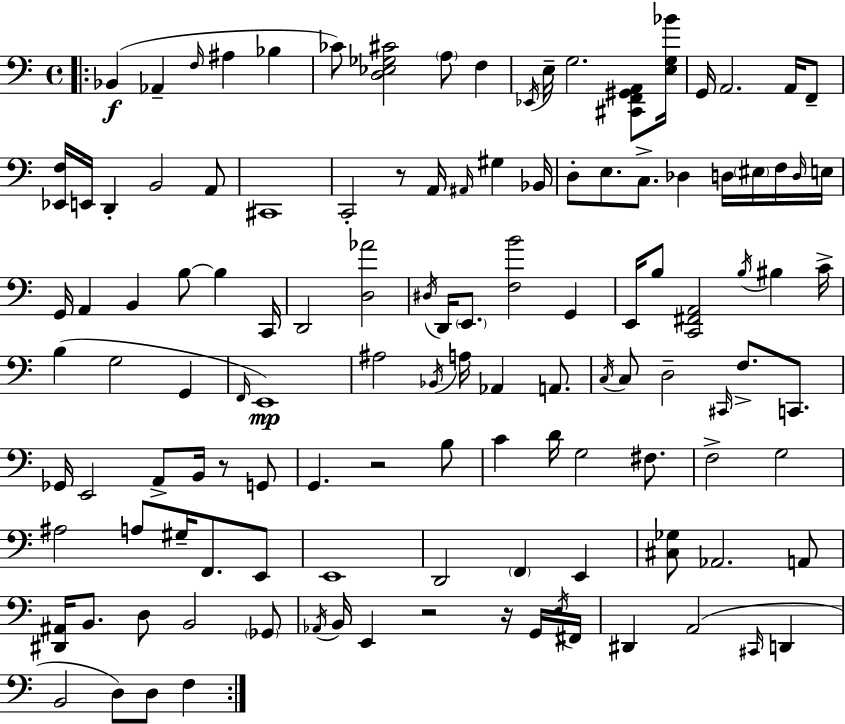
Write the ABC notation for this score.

X:1
T:
M:C
L:1/8
K:Am clef=bass
|: (!f!_B,,2 !tenuto!_A,,2 {F,/2} ^A,2 _B,2 | _C) [D,_E,_G,^C]4 A, F,2 | {/_E,,/2} !tenuto!=E,/2 G,6 [^C,,F,,^G,,A,,] [=E,=G,_B]/2 | G,,/2 A,,6 A,,/2 !tenuto!F,, |
[_E,,F,]/2 =E,,/2 .D,,2 B,,4 A,, | ^C,,8 | .C,,4 z A,,/2 {^A,,/2} ^G,2 _B,,/2 | .D, E,3/2 !accent!C,3/2 _D,2 =D,/2 ^E,/2 F,/2 {=D,/2} =E,/2 |
G,,/2 A,,2 B,,2 B,- B,2 C,,/2 | D,,4 [D,_A]4 | {/^D,/2} =D,,/2 E,,3/2 [F,B]4 G,,2 | E,,/2 B, [C,,^F,,A,,]4 {/B,/2} ^B,2 !accent!C/2 |
(B,2 G,4 G,,2 | {F,,/2} !mp!E,,8) | ^A,4 {/_B,,/2} =A,/2 _A,,2 =A,,3/2 | {/C,/2} C, !tenuto!D,4 {^C,,/2} !accent!F,3/2 =C,,3/2 |
_G,,/2 E,,4 !accent!A,, B,,/2 z =G,, | G,,3 z4 B, | C2 D/2 G,4 ^F,3/2 | !accent!F,4 G,4 |
^A,4 =A, !tenuto!^G,/2 F,,3/2 E,, | E,,8 | D,,4 F,,2 E,,2 | [^C,_G,] _A,,6 =A,, |
[^D,,^A,,]/2 B,,3/2 =D, B,,4 _G,, | {/_A,,/2} B,,/2 E,,2 z4 z/2 G,,/2 {/E,/2} ^F,,/2 | ^D,,2 (A,,4 {^C,,/2} =D,,2 | B,,4 D,) D, F,2 :|